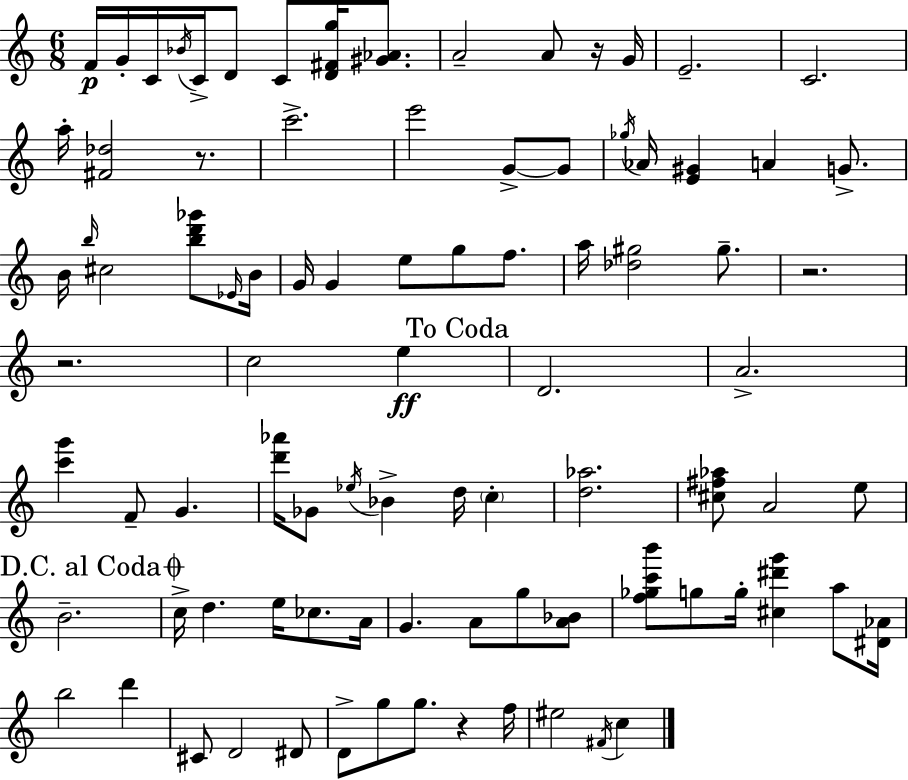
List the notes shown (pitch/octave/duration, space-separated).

F4/s G4/s C4/s {Bb4/s} C4/s D4/e C4/e [D4,F#4,G5]/s [G#4,Ab4]/e. A4/h A4/e R/s G4/s E4/h. C4/h. A5/s [F#4,Db5]/h R/e. C6/h. E6/h G4/e G4/e {Gb5/s} Ab4/s [E4,G#4]/q A4/q G4/e. B4/s {B5/s} C#5/h [B5,D6,Gb6]/e {Eb4/s} B4/s G4/s G4/q E5/e G5/e F5/e. A5/s [Db5,G#5]/h G#5/e. R/h. R/h. C5/h E5/q D4/h. A4/h. [C6,G6]/q F4/e G4/q. [D6,Ab6]/s Gb4/e {Eb5/s} Bb4/q D5/s C5/q [D5,Ab5]/h. [C#5,F#5,Ab5]/e A4/h E5/e B4/h. C5/s D5/q. E5/s Cb5/e. A4/s G4/q. A4/e G5/e [A4,Bb4]/e [F5,Gb5,C6,B6]/e G5/e G5/s [C#5,D#6,G6]/q A5/e [D#4,Ab4]/s B5/h D6/q C#4/e D4/h D#4/e D4/e G5/e G5/e. R/q F5/s E#5/h {F#4/s} C5/q